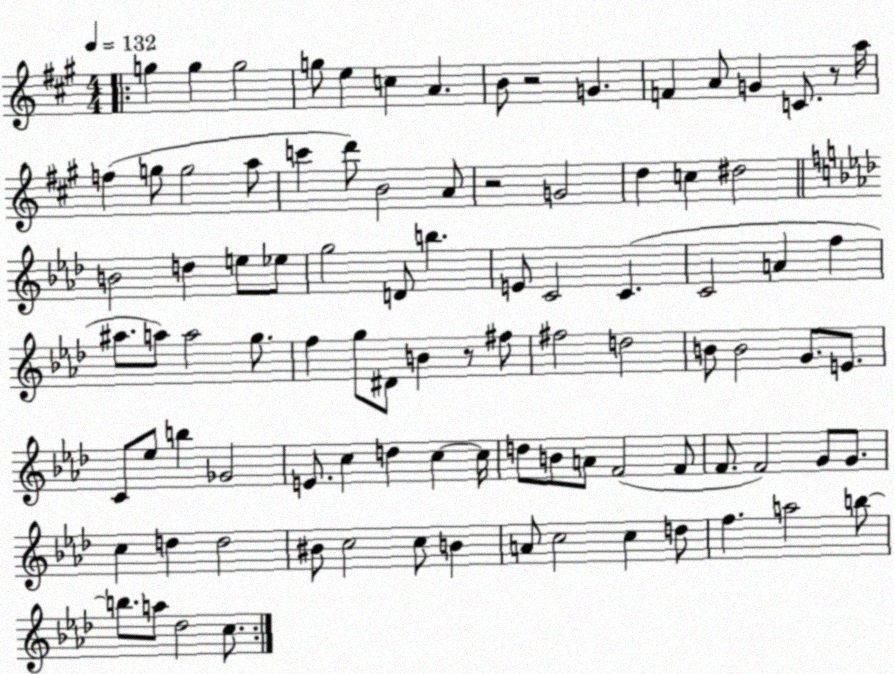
X:1
T:
M:4/4
L:1/8
Q:1/4=132
K:A
|: =g2 =g2 =g4 | =g e2 =c2 A3 | B z4 =G3 | =F2 A =G2 =C3/2 z a/2 |
(=f2 =g =g4 a | =c'2 d') B4 A | z4 =G4 | d2 =c2 ^d4 ||
K:Fm
=B4 =d2 =e _e | g4 =D =b3 | =E C4 (C3 | C4 =A2 f2 |
^a3/2 =a) =a4 g3/2 | f2 g ^D =B2 z ^f | ^f4 =d4 | =B =B4 G3/2 =E3/2 |
C e =b2 _G4 | =E3/2 c2 =d2 c2- c/2 | =d =B =A (F4 F | F3/2 F4) G G3/2 |
c2 =d2 =d4 | ^B c4 c =B2 | =A c4 c2 =d | f3 =a4 =b- |
=b3/2 =a d4 c3/2 :|